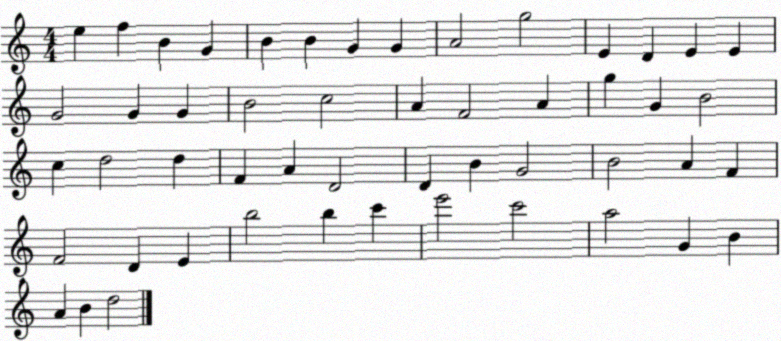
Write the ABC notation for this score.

X:1
T:
M:4/4
L:1/8
K:C
e2 f2 B2 G2 | B2 B2 G2 G2 | A4 g4 | E2 D2 E2 E2 |
G4 G2 G2 | B4 c4 | A2 F4 A2 | g2 G2 B4 |
c2 d4 d2 | F2 A2 D4 | D2 B2 G4 | B4 A2 F2 |
F4 D2 E2 | b4 b2 c'2 | e'4 c'4 | a4 G2 B2 |
A2 B2 d4 |]